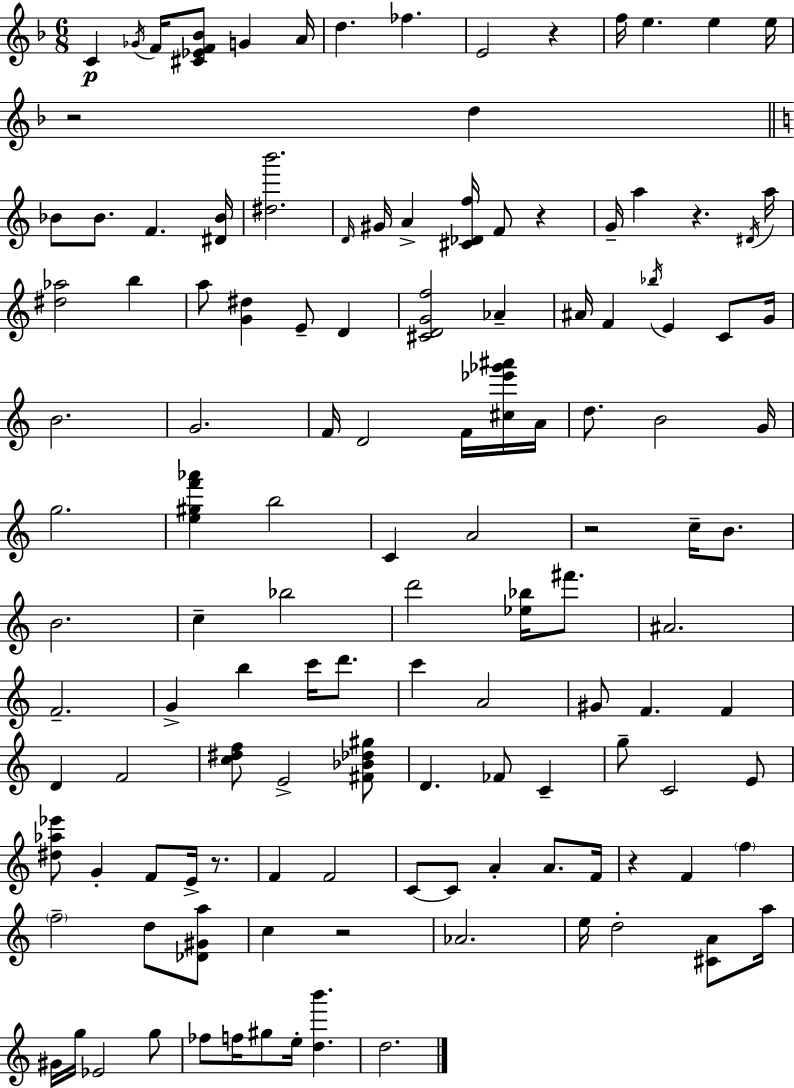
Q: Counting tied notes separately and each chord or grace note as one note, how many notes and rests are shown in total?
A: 127